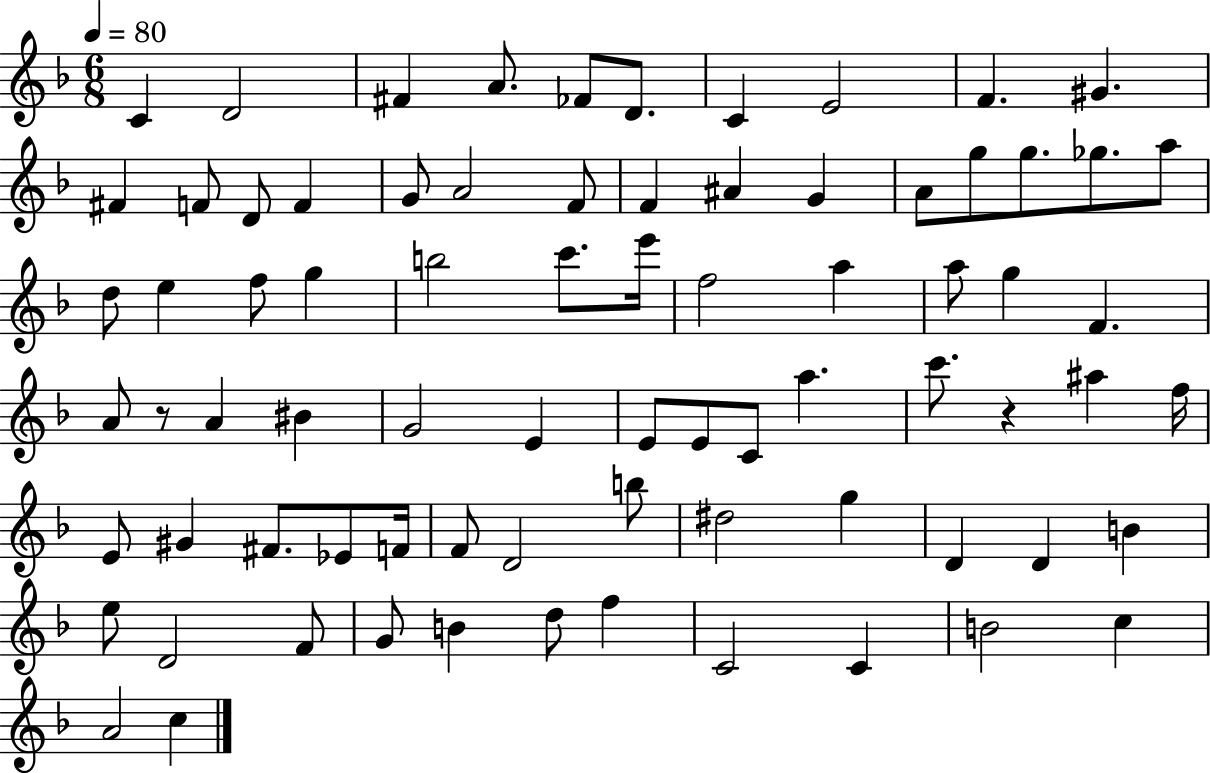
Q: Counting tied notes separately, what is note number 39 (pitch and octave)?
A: A4